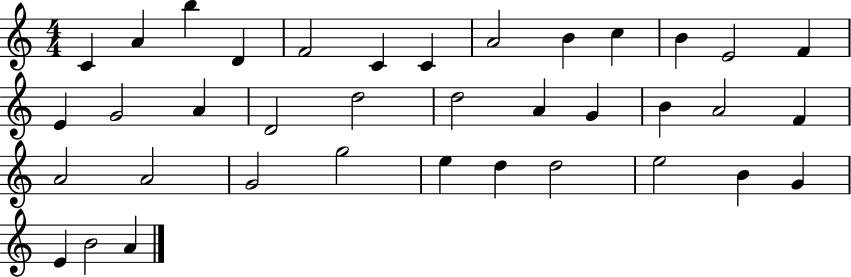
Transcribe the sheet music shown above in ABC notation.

X:1
T:
M:4/4
L:1/8
K:C
C2 A2 b2 D2 | F4 C2 C2 | A4 B2 c2 | B2 E4 F2 |
E2 G4 A2 | D4 d4 | d4 A2 G2 | B2 A4 F2 |
A4 A4 | G4 g4 | e2 d2 d4 | e4 B2 G2 |
E2 B4 A2 |]